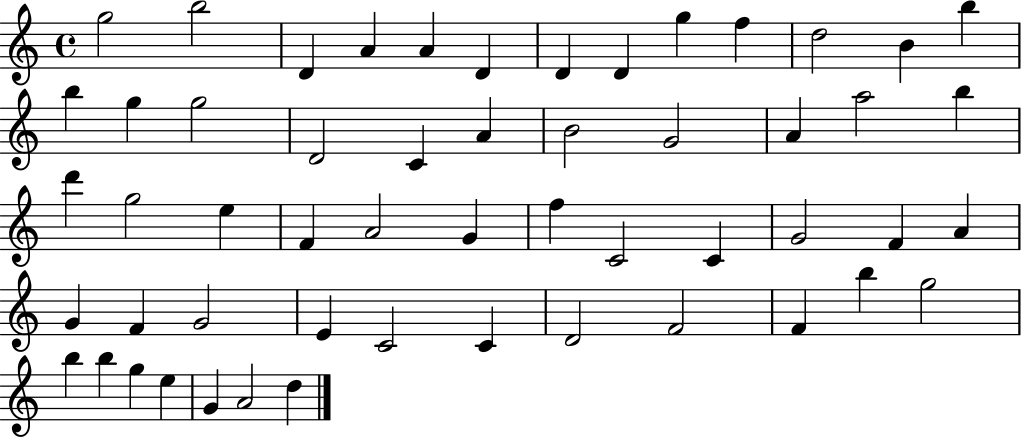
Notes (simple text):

G5/h B5/h D4/q A4/q A4/q D4/q D4/q D4/q G5/q F5/q D5/h B4/q B5/q B5/q G5/q G5/h D4/h C4/q A4/q B4/h G4/h A4/q A5/h B5/q D6/q G5/h E5/q F4/q A4/h G4/q F5/q C4/h C4/q G4/h F4/q A4/q G4/q F4/q G4/h E4/q C4/h C4/q D4/h F4/h F4/q B5/q G5/h B5/q B5/q G5/q E5/q G4/q A4/h D5/q